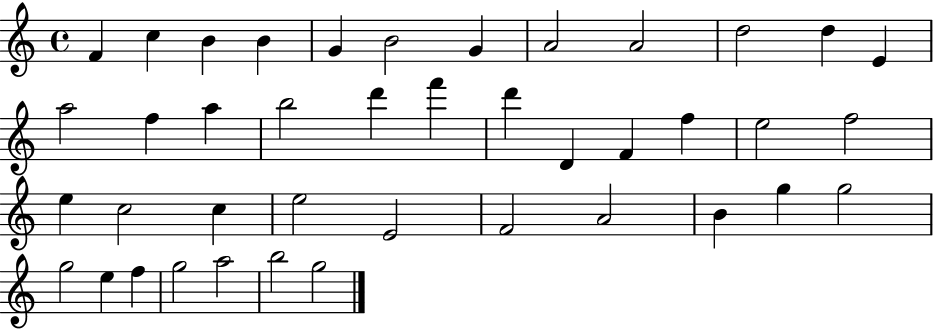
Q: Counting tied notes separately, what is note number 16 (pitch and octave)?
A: B5